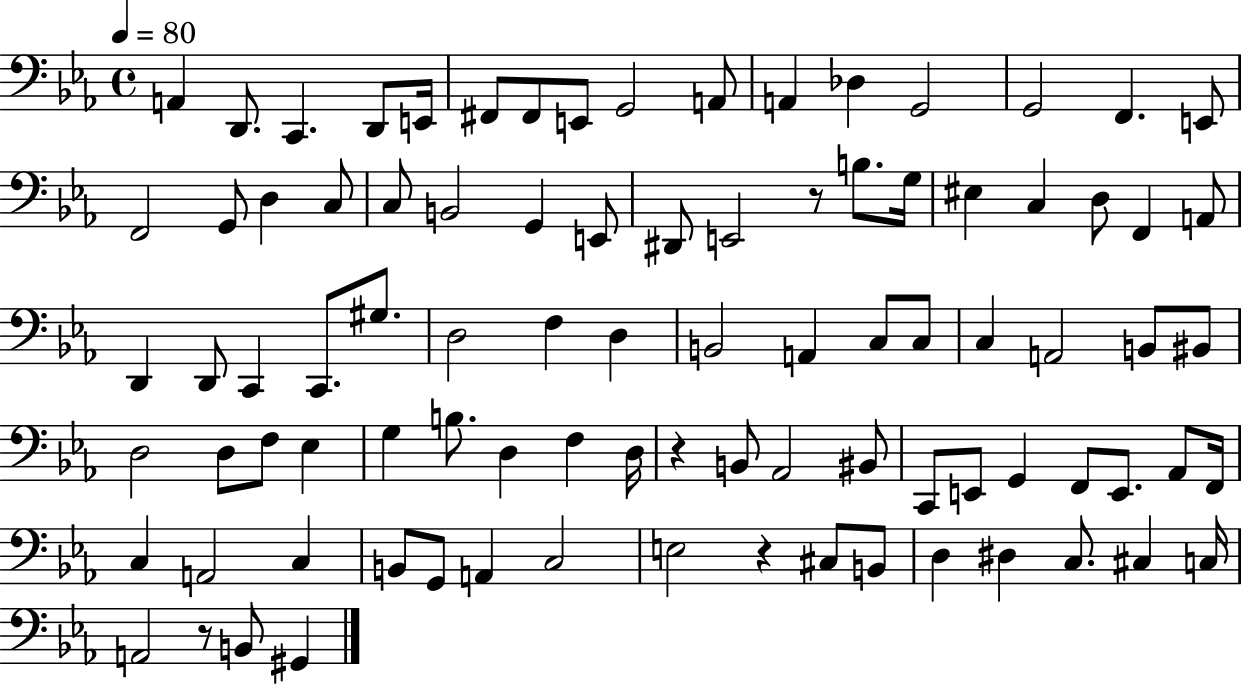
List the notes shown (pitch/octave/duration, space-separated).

A2/q D2/e. C2/q. D2/e E2/s F#2/e F#2/e E2/e G2/h A2/e A2/q Db3/q G2/h G2/h F2/q. E2/e F2/h G2/e D3/q C3/e C3/e B2/h G2/q E2/e D#2/e E2/h R/e B3/e. G3/s E#3/q C3/q D3/e F2/q A2/e D2/q D2/e C2/q C2/e. G#3/e. D3/h F3/q D3/q B2/h A2/q C3/e C3/e C3/q A2/h B2/e B#2/e D3/h D3/e F3/e Eb3/q G3/q B3/e. D3/q F3/q D3/s R/q B2/e Ab2/h B#2/e C2/e E2/e G2/q F2/e E2/e. Ab2/e F2/s C3/q A2/h C3/q B2/e G2/e A2/q C3/h E3/h R/q C#3/e B2/e D3/q D#3/q C3/e. C#3/q C3/s A2/h R/e B2/e G#2/q